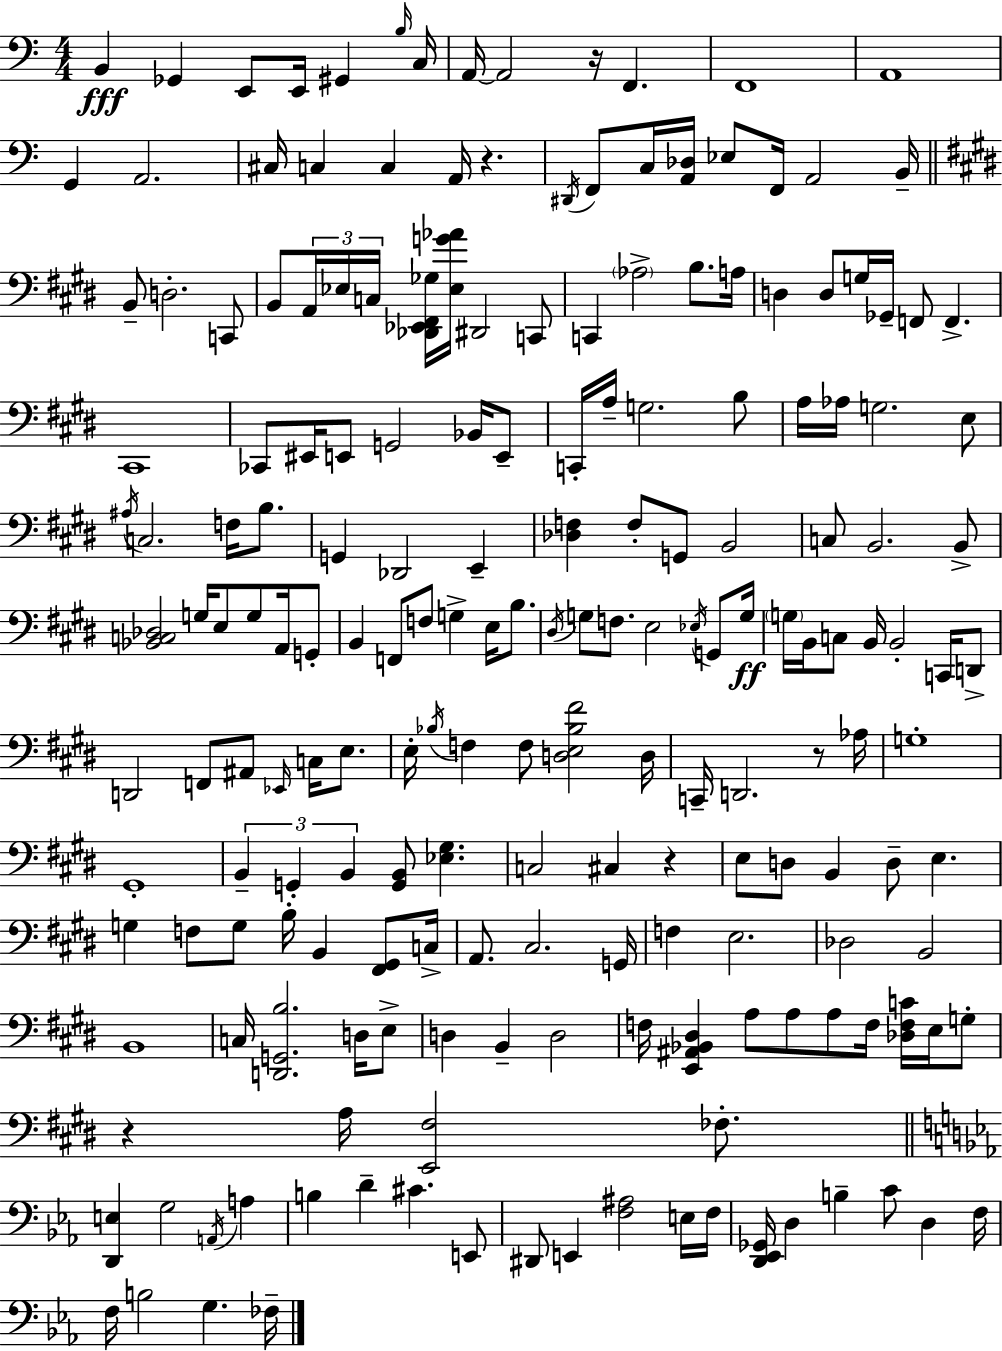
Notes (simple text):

B2/q Gb2/q E2/e E2/s G#2/q {B3/s} C3/s A2/s A2/h R/s F2/q. F2/w A2/w G2/q A2/h. C#3/s C3/q C3/q A2/s R/q. {D#2/s} F2/e C3/s [A2,Db3]/s Eb3/e F2/s A2/h B2/s B2/e D3/h. C2/e B2/e 3(A2/s Eb3/s C3/s) [Db2,Eb2,F#2,Gb3]/s [Eb3,G4,Ab4]/s D#2/h C2/e C2/q Ab3/h B3/e. A3/s D3/q D3/e G3/s Gb2/s F2/e F2/q. C#2/w Cb2/e E#2/s E2/e G2/h Bb2/s E2/e C2/s A3/s G3/h. B3/e A3/s Ab3/s G3/h. E3/e {A#3/s} C3/h. F3/s B3/e. G2/q Db2/h E2/q [Db3,F3]/q F3/e G2/e B2/h C3/e B2/h. B2/e [Bb2,C3,Db3]/h G3/s E3/e G3/e A2/s G2/e B2/q F2/e F3/e G3/q E3/s B3/e. {D#3/s} G3/e F3/e. E3/h {Eb3/s} G2/e G3/s G3/s B2/s C3/e B2/s B2/h C2/s D2/e D2/h F2/e A#2/e {Eb2/s} C3/s E3/e. E3/s {Bb3/s} F3/q F3/e [D3,E3,Bb3,F#4]/h D3/s C2/s D2/h. R/e Ab3/s G3/w G#2/w 3(B2/q G2/q B2/q) [G2,B2]/e [Eb3,G#3]/q. C3/h C#3/q R/q E3/e D3/e B2/q D3/e E3/q. G3/q F3/e G3/e B3/s B2/q [F#2,G#2]/e C3/s A2/e. C#3/h. G2/s F3/q E3/h. Db3/h B2/h B2/w C3/s [D2,G2,B3]/h. D3/s E3/e D3/q B2/q D3/h F3/s [E2,A#2,Bb2,D#3]/q A3/e A3/e A3/e F3/s [Db3,F3,C4]/s E3/s G3/e R/q A3/s [E2,F#3]/h Fb3/e. [D2,E3]/q G3/h {A2/s} A3/q B3/q D4/q C#4/q. E2/e D#2/e E2/q [F3,A#3]/h E3/s F3/s [D2,Eb2,Gb2]/s D3/q B3/q C4/e D3/q F3/s F3/s B3/h G3/q. Fb3/s